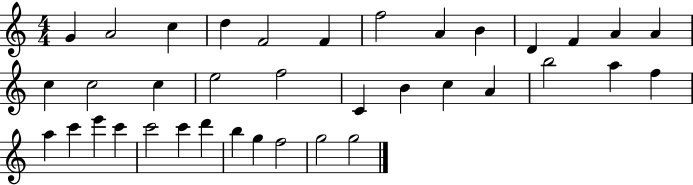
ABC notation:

X:1
T:
M:4/4
L:1/8
K:C
G2 A4 c2 | d2 F4 F2 | f4 A2 B2 | D2 F2 A2 A2 |
c2 c4 c2 | e4 f4 | C2 B2 c2 A2 | b4 a2 f2 |
a2 c'2 e'2 c'2 | c'4 c'2 d'2 | b2 g2 f4 | g4 g4 |]